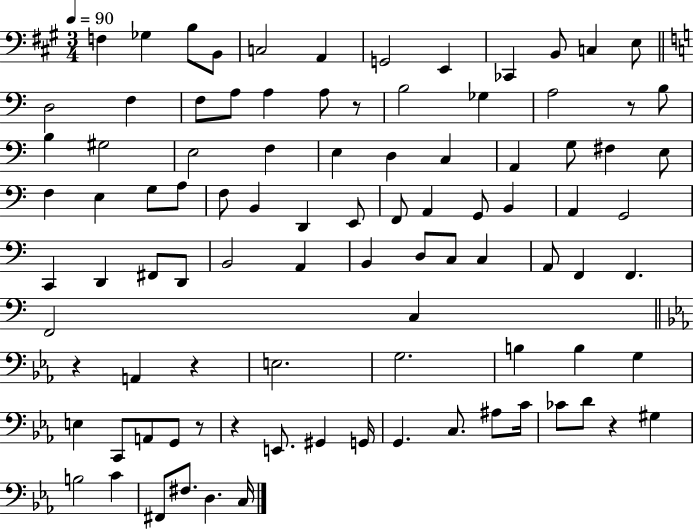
{
  \clef bass
  \numericTimeSignature
  \time 3/4
  \key a \major
  \tempo 4 = 90
  f4 ges4 b8 b,8 | c2 a,4 | g,2 e,4 | ces,4 b,8 c4 e8 | \break \bar "||" \break \key c \major d2 f4 | f8 a8 a4 a8 r8 | b2 ges4 | a2 r8 b8 | \break b4 gis2 | e2 f4 | e4 d4 c4 | a,4 g8 fis4 e8 | \break f4 e4 g8 a8 | f8 b,4 d,4 e,8 | f,8 a,4 g,8 b,4 | a,4 g,2 | \break c,4 d,4 fis,8 d,8 | b,2 a,4 | b,4 d8 c8 c4 | a,8 f,4 f,4. | \break f,2 c4 | \bar "||" \break \key c \minor r4 a,4 r4 | e2. | g2. | b4 b4 g4 | \break e4 c,8 a,8 g,8 r8 | r4 e,8. gis,4 g,16 | g,4. c8. ais8 c'16 | ces'8 d'8 r4 gis4 | \break b2 c'4 | fis,8 fis8. d4. c16 | \bar "|."
}